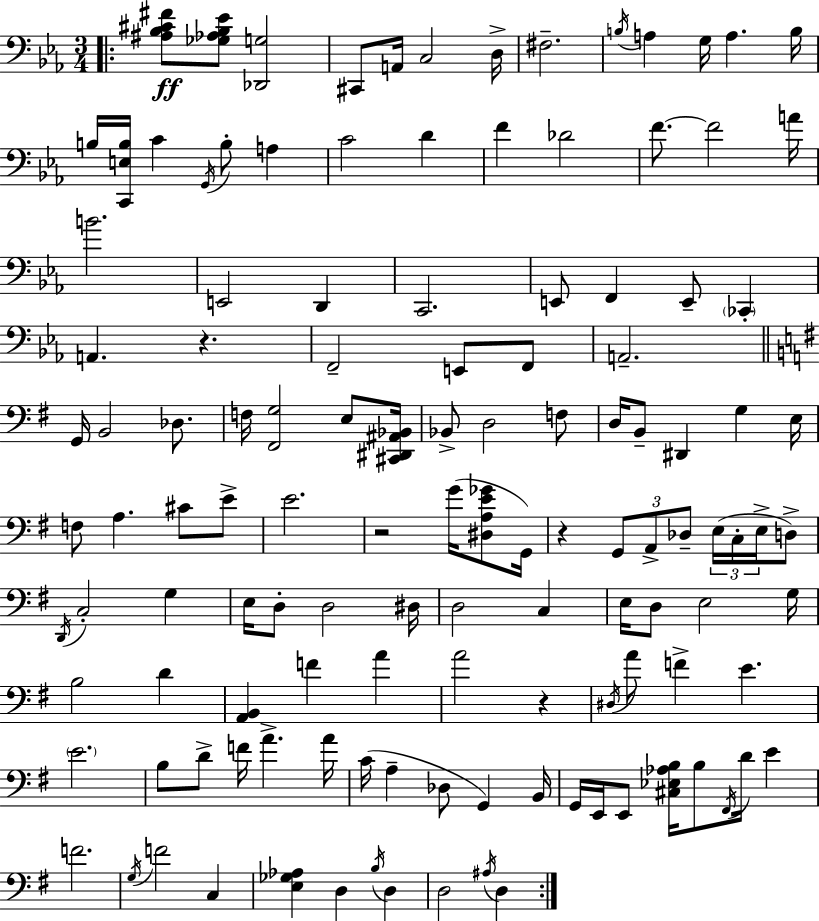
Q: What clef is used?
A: bass